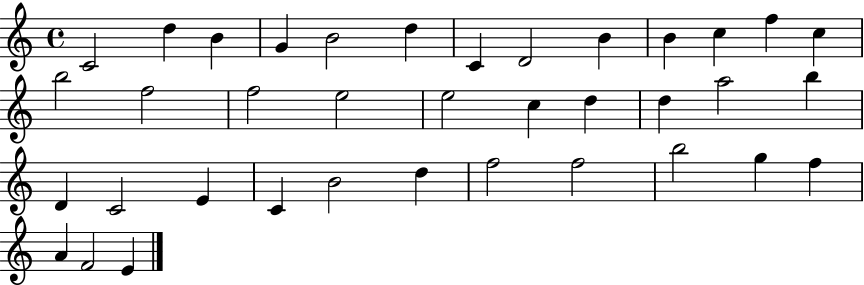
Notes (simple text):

C4/h D5/q B4/q G4/q B4/h D5/q C4/q D4/h B4/q B4/q C5/q F5/q C5/q B5/h F5/h F5/h E5/h E5/h C5/q D5/q D5/q A5/h B5/q D4/q C4/h E4/q C4/q B4/h D5/q F5/h F5/h B5/h G5/q F5/q A4/q F4/h E4/q